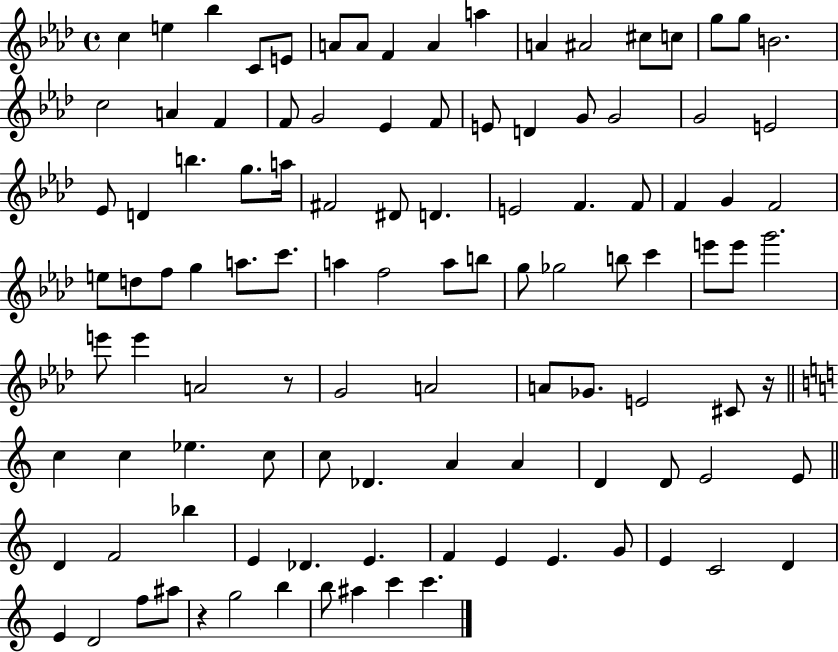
X:1
T:
M:C
L:1/8
K:Ab
c2 =e2 b2 C =E | =A =A F2 =A2 =a2 | =A2 ^A4 ^c =c | g g =B6 |
c4 =A2 F2 | F G4 E2 F | =E =D2 G G4 | G4 =E4 |
E =D2 =b3 g3/2 =a/2 | ^F4 ^D =D3 | =E4 F3 F | F2 G2 F4 |
=e =d f g2 =a3/2 c'3/2 | =a2 f4 =a =b | g _g4 =b c'2 | =e' =e' g'6 |
=e' =e'2 =A4 z | G4 =A4 | =A _G3/2 =E4 ^C z/2 ||
K:C
c2 c2 _e3 c | c _D3 A2 A2 | D2 D E4 E ||
K:C
D2 F4 _b2 | E2 _D3 E3 | F2 E2 E3 G | E2 C4 D2 |
E2 D4 f ^a | z2 g4 b2 | b ^a2 c'2 c'3 |]